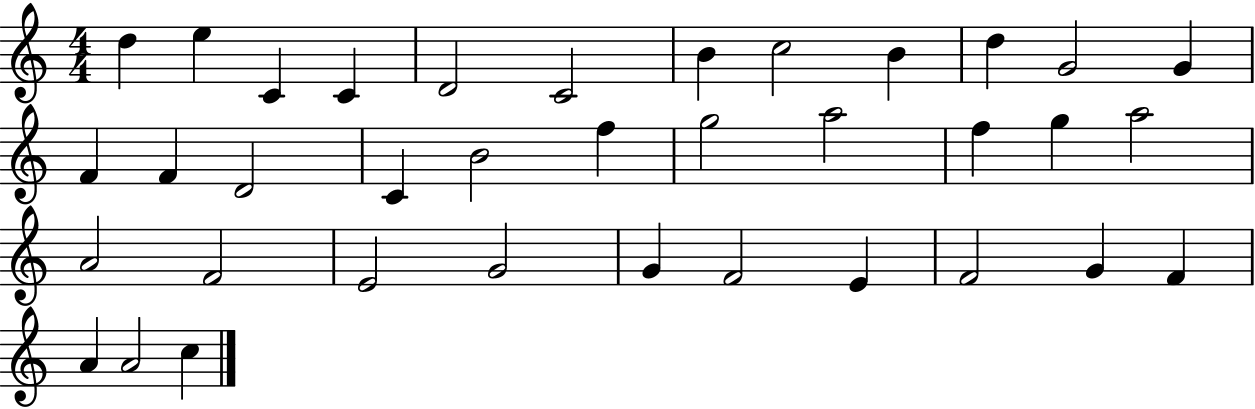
D5/q E5/q C4/q C4/q D4/h C4/h B4/q C5/h B4/q D5/q G4/h G4/q F4/q F4/q D4/h C4/q B4/h F5/q G5/h A5/h F5/q G5/q A5/h A4/h F4/h E4/h G4/h G4/q F4/h E4/q F4/h G4/q F4/q A4/q A4/h C5/q